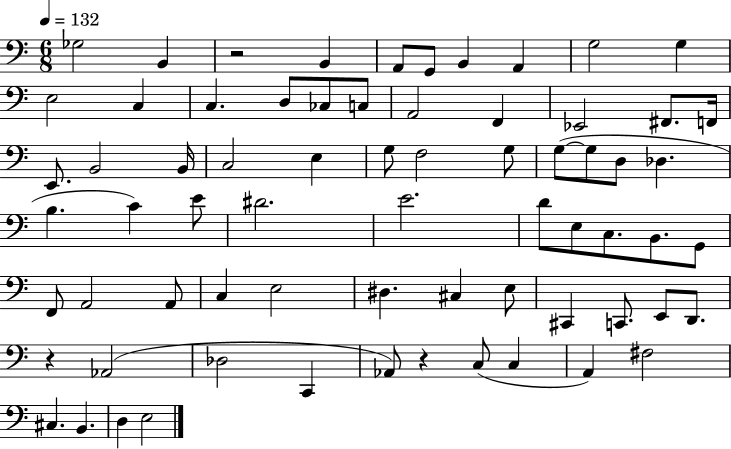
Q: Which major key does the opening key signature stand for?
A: C major